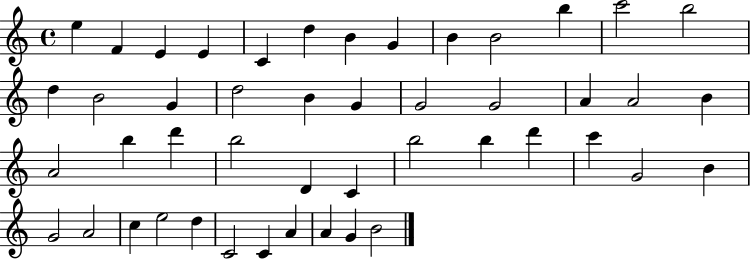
E5/q F4/q E4/q E4/q C4/q D5/q B4/q G4/q B4/q B4/h B5/q C6/h B5/h D5/q B4/h G4/q D5/h B4/q G4/q G4/h G4/h A4/q A4/h B4/q A4/h B5/q D6/q B5/h D4/q C4/q B5/h B5/q D6/q C6/q G4/h B4/q G4/h A4/h C5/q E5/h D5/q C4/h C4/q A4/q A4/q G4/q B4/h